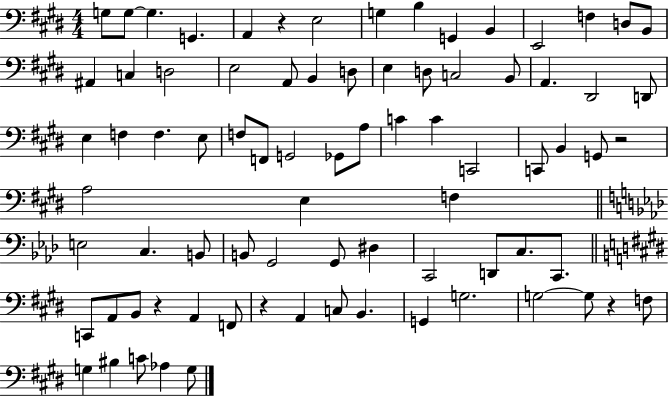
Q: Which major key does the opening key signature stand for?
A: E major